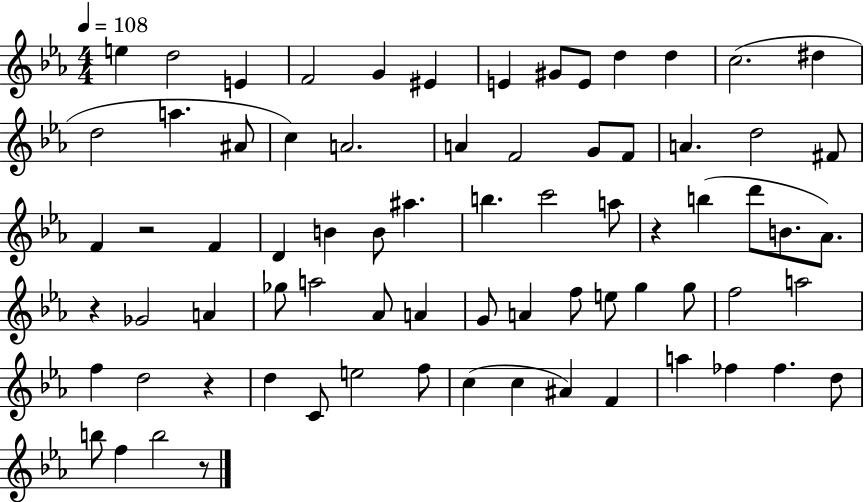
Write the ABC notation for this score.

X:1
T:
M:4/4
L:1/8
Q:1/4=108
K:Eb
=e2 d4 =E2 | F4 G2 ^E2 | =E2 ^G =E d2 d2 | (c6 ^d2 |
d4 =a3 ^A | c2) =A6 | =A2 F4 G F | =A3 d4 ^F |
F2 z4 F2 | D2 =B2 =B ^a3 | =b3 c'4 =a | z2 (=b2 d' =B3/2 A3/2) |
z2 _G4 =A2 | _g =a4 _A =A2 | G =A2 f =e g2 g | f4 =a4 |
f2 d4 z2 | d2 C =e4 f | (c2 c2 ^A2) F2 | =a2 _f2 _f3 d |
=b f2 =b4 z |]